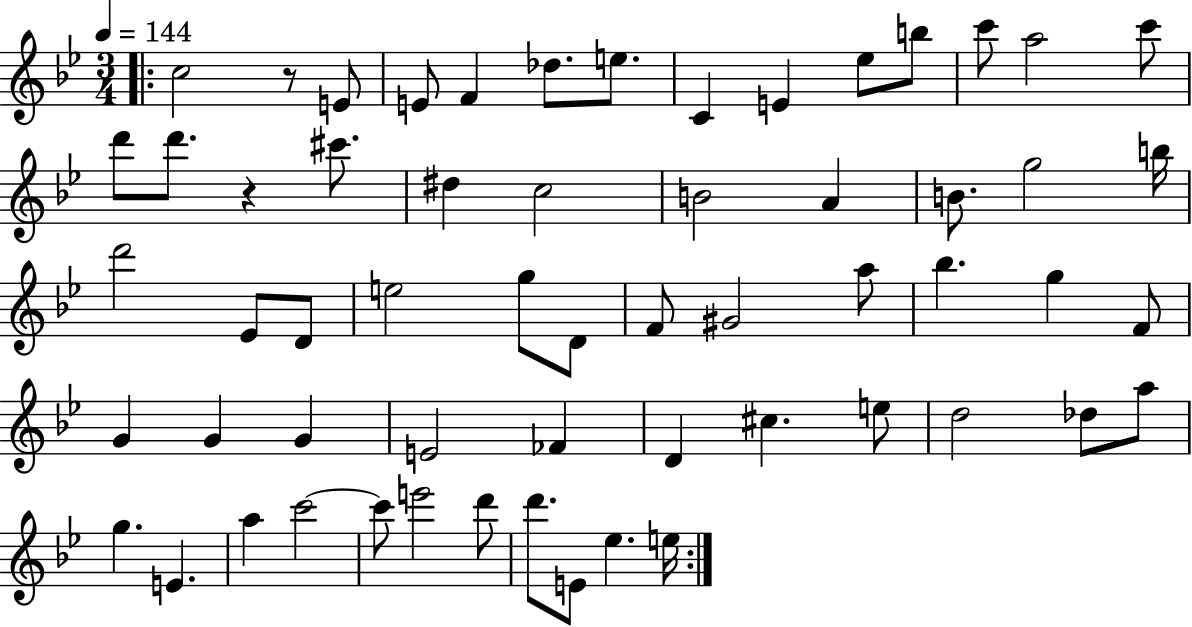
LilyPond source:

{
  \clef treble
  \numericTimeSignature
  \time 3/4
  \key bes \major
  \tempo 4 = 144
  \repeat volta 2 { \bar ".|:" c''2 r8 e'8 | e'8 f'4 des''8. e''8. | c'4 e'4 ees''8 b''8 | c'''8 a''2 c'''8 | \break d'''8 d'''8. r4 cis'''8. | dis''4 c''2 | b'2 a'4 | b'8. g''2 b''16 | \break d'''2 ees'8 d'8 | e''2 g''8 d'8 | f'8 gis'2 a''8 | bes''4. g''4 f'8 | \break g'4 g'4 g'4 | e'2 fes'4 | d'4 cis''4. e''8 | d''2 des''8 a''8 | \break g''4. e'4. | a''4 c'''2~ | c'''8 e'''2 d'''8 | d'''8. e'8 ees''4. e''16 | \break }
}